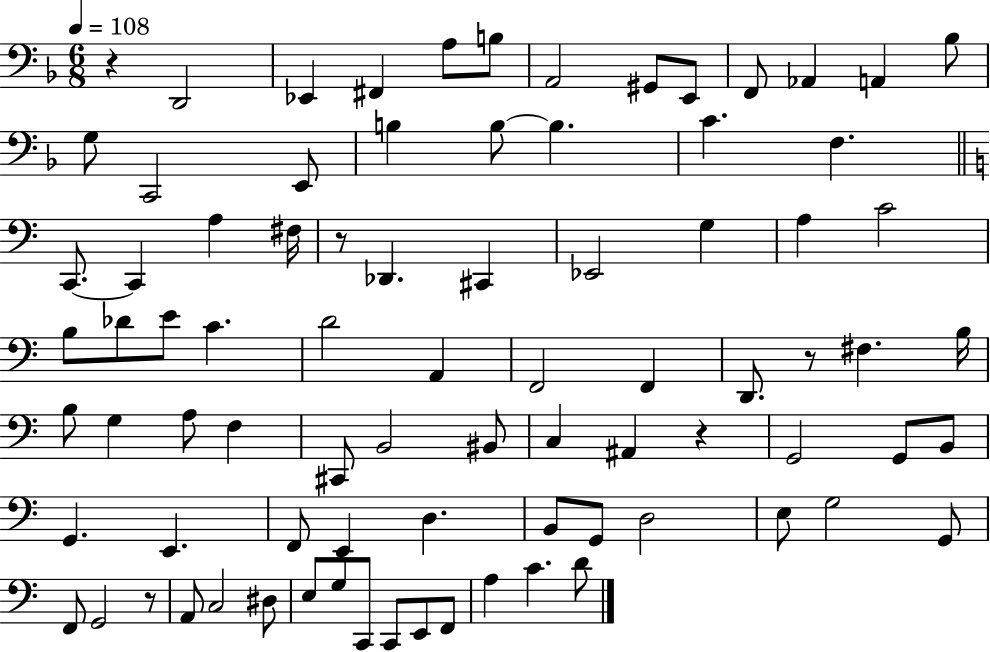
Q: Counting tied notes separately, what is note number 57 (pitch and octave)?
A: E2